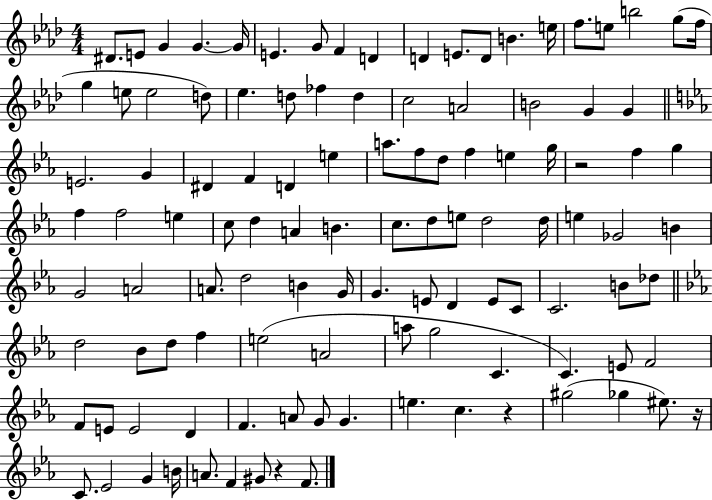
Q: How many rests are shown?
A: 4